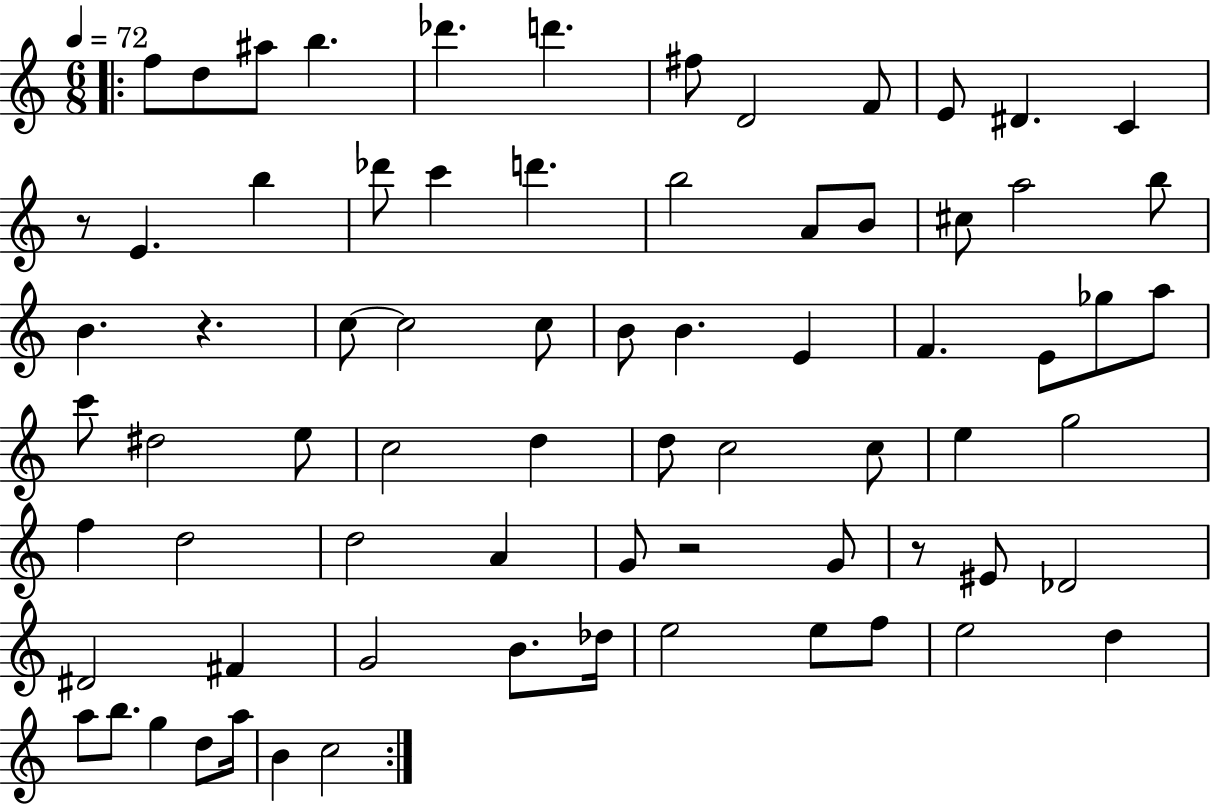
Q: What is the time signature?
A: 6/8